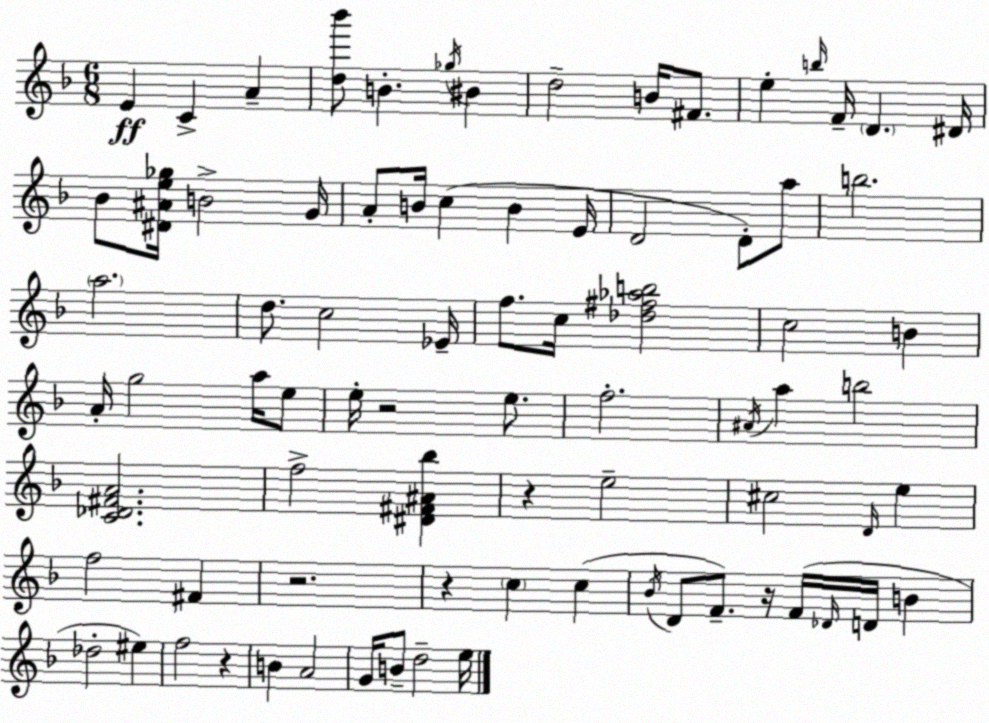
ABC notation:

X:1
T:
M:6/8
L:1/8
K:Dm
!ff!E2 !accent!C2 !tenuto!A2 | [db'] .=B3 {/_g/2} ^B2 | !tenuto!d4 =B/2 ^F3/2 | .e2 {=b/2} !tenuto!F/2 D3 ^D/2 |
B [^D^Ae_g]/2 !accent!=B4 =G/2 | .A =B/2 (c2 =B2 E/2 | D4 .D) a | =b6 |
a6 | d3/2 c4 !tenuto!_E/2 | f3/2 c/2 [_d^f_a=b]4 | c4 =B2 |
.A/2 g4 a/2 e | .e/2 z4 e3/2 | .f6 | {/^A/2} =a2 =b4 |
[C_D^FA]6 | !accent!f4 [^D^F^Ab]2 | z2 !tenuto!e4 | ^c4 {D/2} e2 |
f4 ^F2 | z6 | z2 c2 (c2 | {/B/2} D !tenuto!F3/2) z/2 (F/2 {_D/2} =D/2 =B2 |
._d4 ^e2) | f4 z2 | =B2 A4 | G/2 !tenuto!=B !tenuto!d4 e/2 |]